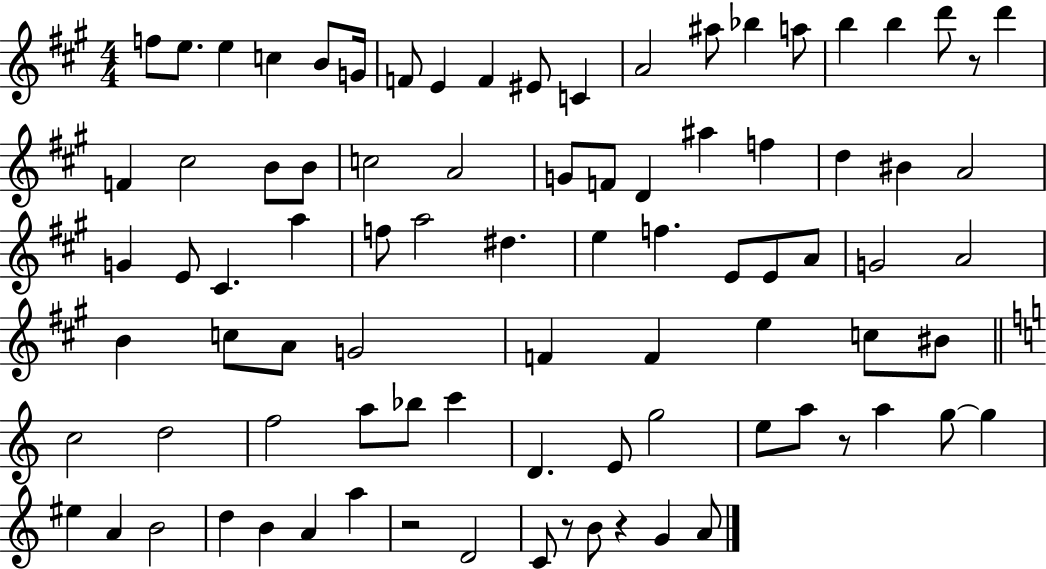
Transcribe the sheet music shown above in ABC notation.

X:1
T:
M:4/4
L:1/8
K:A
=f e3/2 e2 =c2 B =G/2 | =F E2 =F2 ^E =C2 | A4 ^a _b2 =a | b2 b2 d' z d'2 |
=F2 c4 B B | =c4 A4 | =G =F D2 ^a2 =f2 | d2 ^B2 A4 |
=G2 E C3 a2 | =f a4 ^d3 | e2 =f3 E E A | =G4 A4 |
B2 =c A =G4 | =F2 =F2 e2 =c ^B ||
K:C
c4 d4 | f4 a _b c'2 | D3 E g4 | e a z a2 g- g2 |
^e2 A2 B4 | d2 B2 A2 a2 | z4 D4 | C z B z2 G2 A |]